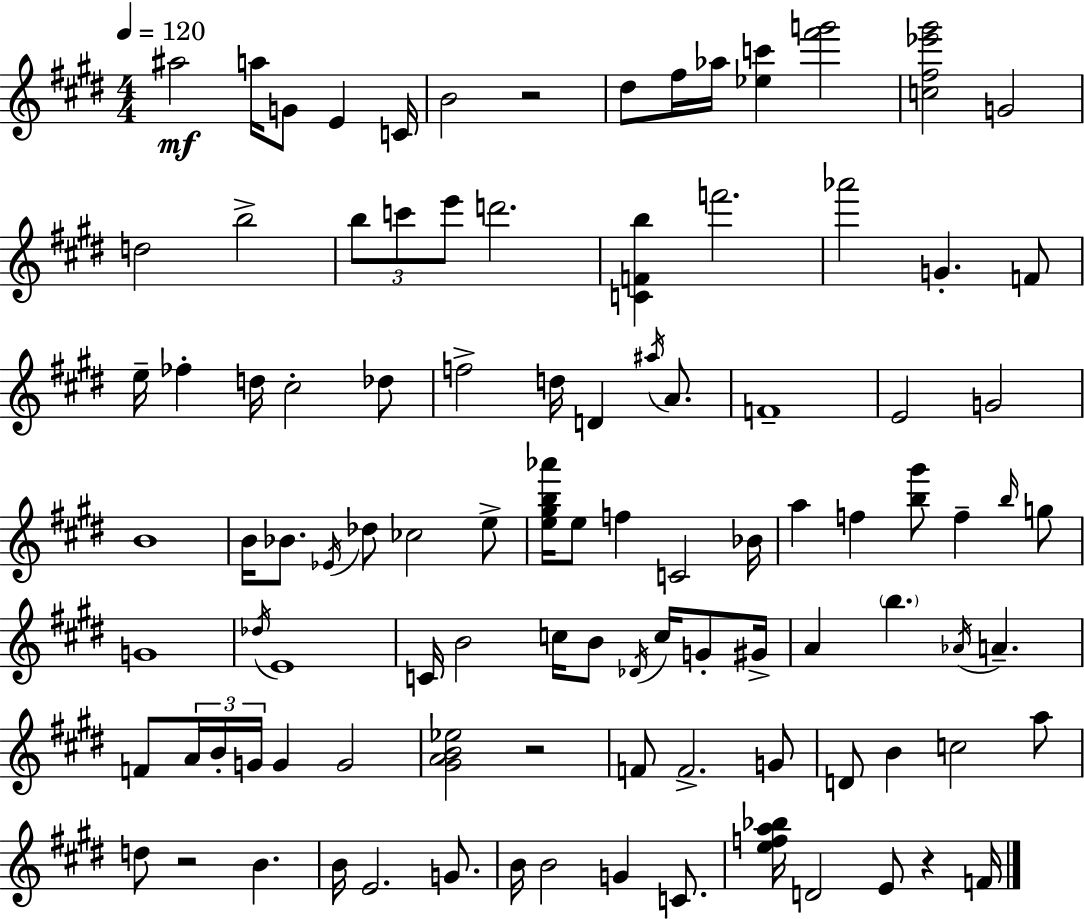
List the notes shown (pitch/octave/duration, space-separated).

A#5/h A5/s G4/e E4/q C4/s B4/h R/h D#5/e F#5/s Ab5/s [Eb5,C6]/q [F#6,G6]/h [C5,F#5,Eb6,G#6]/h G4/h D5/h B5/h 3(B5/e C6/e E6/e) D6/h. [C4,F4,B5]/q F6/h. Ab6/h G4/q. F4/e E5/s Fb5/q D5/s C#5/h Db5/e F5/h D5/s D4/q {A#5/s} A4/e. F4/w E4/h G4/h B4/w B4/s Bb4/e. {Eb4/s} Db5/e Cb5/h E5/e [E5,G#5,B5,Ab6]/s E5/e F5/q C4/h Bb4/s A5/q F5/q [B5,G#6]/e F5/q {B5/s} G5/e G4/w {Db5/s} E4/w C4/s B4/h C5/s B4/e {Db4/s} C5/s G4/e G#4/s A4/q B5/q. {Ab4/s} A4/q. F4/e 3(A4/s B4/s G4/s) G4/q G4/h [G#4,A4,B4,Eb5]/h R/h F4/e F4/h. G4/e D4/e B4/q C5/h A5/e D5/e R/h B4/q. B4/s E4/h. G4/e. B4/s B4/h G4/q C4/e. [E5,F5,A5,Bb5]/s D4/h E4/e R/q F4/s